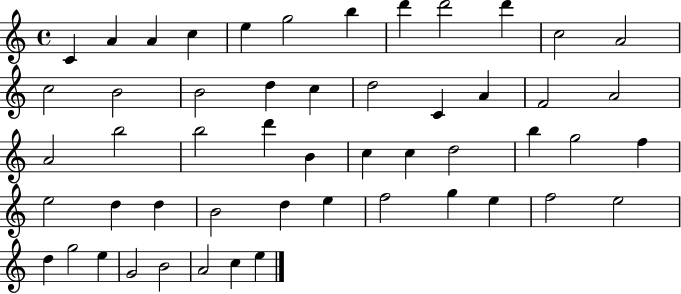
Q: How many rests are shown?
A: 0